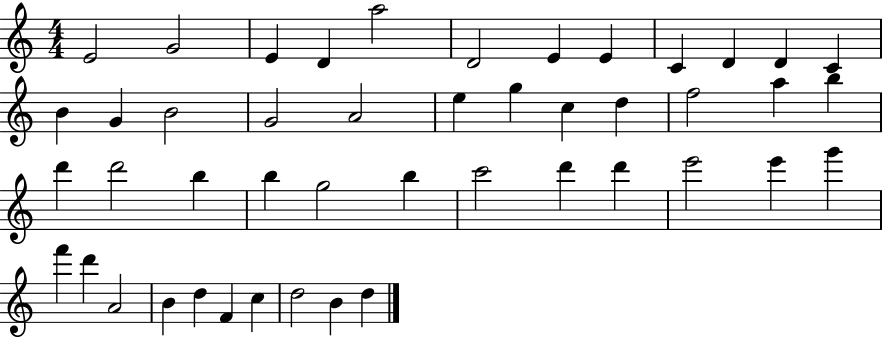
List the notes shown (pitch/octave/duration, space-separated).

E4/h G4/h E4/q D4/q A5/h D4/h E4/q E4/q C4/q D4/q D4/q C4/q B4/q G4/q B4/h G4/h A4/h E5/q G5/q C5/q D5/q F5/h A5/q B5/q D6/q D6/h B5/q B5/q G5/h B5/q C6/h D6/q D6/q E6/h E6/q G6/q F6/q D6/q A4/h B4/q D5/q F4/q C5/q D5/h B4/q D5/q